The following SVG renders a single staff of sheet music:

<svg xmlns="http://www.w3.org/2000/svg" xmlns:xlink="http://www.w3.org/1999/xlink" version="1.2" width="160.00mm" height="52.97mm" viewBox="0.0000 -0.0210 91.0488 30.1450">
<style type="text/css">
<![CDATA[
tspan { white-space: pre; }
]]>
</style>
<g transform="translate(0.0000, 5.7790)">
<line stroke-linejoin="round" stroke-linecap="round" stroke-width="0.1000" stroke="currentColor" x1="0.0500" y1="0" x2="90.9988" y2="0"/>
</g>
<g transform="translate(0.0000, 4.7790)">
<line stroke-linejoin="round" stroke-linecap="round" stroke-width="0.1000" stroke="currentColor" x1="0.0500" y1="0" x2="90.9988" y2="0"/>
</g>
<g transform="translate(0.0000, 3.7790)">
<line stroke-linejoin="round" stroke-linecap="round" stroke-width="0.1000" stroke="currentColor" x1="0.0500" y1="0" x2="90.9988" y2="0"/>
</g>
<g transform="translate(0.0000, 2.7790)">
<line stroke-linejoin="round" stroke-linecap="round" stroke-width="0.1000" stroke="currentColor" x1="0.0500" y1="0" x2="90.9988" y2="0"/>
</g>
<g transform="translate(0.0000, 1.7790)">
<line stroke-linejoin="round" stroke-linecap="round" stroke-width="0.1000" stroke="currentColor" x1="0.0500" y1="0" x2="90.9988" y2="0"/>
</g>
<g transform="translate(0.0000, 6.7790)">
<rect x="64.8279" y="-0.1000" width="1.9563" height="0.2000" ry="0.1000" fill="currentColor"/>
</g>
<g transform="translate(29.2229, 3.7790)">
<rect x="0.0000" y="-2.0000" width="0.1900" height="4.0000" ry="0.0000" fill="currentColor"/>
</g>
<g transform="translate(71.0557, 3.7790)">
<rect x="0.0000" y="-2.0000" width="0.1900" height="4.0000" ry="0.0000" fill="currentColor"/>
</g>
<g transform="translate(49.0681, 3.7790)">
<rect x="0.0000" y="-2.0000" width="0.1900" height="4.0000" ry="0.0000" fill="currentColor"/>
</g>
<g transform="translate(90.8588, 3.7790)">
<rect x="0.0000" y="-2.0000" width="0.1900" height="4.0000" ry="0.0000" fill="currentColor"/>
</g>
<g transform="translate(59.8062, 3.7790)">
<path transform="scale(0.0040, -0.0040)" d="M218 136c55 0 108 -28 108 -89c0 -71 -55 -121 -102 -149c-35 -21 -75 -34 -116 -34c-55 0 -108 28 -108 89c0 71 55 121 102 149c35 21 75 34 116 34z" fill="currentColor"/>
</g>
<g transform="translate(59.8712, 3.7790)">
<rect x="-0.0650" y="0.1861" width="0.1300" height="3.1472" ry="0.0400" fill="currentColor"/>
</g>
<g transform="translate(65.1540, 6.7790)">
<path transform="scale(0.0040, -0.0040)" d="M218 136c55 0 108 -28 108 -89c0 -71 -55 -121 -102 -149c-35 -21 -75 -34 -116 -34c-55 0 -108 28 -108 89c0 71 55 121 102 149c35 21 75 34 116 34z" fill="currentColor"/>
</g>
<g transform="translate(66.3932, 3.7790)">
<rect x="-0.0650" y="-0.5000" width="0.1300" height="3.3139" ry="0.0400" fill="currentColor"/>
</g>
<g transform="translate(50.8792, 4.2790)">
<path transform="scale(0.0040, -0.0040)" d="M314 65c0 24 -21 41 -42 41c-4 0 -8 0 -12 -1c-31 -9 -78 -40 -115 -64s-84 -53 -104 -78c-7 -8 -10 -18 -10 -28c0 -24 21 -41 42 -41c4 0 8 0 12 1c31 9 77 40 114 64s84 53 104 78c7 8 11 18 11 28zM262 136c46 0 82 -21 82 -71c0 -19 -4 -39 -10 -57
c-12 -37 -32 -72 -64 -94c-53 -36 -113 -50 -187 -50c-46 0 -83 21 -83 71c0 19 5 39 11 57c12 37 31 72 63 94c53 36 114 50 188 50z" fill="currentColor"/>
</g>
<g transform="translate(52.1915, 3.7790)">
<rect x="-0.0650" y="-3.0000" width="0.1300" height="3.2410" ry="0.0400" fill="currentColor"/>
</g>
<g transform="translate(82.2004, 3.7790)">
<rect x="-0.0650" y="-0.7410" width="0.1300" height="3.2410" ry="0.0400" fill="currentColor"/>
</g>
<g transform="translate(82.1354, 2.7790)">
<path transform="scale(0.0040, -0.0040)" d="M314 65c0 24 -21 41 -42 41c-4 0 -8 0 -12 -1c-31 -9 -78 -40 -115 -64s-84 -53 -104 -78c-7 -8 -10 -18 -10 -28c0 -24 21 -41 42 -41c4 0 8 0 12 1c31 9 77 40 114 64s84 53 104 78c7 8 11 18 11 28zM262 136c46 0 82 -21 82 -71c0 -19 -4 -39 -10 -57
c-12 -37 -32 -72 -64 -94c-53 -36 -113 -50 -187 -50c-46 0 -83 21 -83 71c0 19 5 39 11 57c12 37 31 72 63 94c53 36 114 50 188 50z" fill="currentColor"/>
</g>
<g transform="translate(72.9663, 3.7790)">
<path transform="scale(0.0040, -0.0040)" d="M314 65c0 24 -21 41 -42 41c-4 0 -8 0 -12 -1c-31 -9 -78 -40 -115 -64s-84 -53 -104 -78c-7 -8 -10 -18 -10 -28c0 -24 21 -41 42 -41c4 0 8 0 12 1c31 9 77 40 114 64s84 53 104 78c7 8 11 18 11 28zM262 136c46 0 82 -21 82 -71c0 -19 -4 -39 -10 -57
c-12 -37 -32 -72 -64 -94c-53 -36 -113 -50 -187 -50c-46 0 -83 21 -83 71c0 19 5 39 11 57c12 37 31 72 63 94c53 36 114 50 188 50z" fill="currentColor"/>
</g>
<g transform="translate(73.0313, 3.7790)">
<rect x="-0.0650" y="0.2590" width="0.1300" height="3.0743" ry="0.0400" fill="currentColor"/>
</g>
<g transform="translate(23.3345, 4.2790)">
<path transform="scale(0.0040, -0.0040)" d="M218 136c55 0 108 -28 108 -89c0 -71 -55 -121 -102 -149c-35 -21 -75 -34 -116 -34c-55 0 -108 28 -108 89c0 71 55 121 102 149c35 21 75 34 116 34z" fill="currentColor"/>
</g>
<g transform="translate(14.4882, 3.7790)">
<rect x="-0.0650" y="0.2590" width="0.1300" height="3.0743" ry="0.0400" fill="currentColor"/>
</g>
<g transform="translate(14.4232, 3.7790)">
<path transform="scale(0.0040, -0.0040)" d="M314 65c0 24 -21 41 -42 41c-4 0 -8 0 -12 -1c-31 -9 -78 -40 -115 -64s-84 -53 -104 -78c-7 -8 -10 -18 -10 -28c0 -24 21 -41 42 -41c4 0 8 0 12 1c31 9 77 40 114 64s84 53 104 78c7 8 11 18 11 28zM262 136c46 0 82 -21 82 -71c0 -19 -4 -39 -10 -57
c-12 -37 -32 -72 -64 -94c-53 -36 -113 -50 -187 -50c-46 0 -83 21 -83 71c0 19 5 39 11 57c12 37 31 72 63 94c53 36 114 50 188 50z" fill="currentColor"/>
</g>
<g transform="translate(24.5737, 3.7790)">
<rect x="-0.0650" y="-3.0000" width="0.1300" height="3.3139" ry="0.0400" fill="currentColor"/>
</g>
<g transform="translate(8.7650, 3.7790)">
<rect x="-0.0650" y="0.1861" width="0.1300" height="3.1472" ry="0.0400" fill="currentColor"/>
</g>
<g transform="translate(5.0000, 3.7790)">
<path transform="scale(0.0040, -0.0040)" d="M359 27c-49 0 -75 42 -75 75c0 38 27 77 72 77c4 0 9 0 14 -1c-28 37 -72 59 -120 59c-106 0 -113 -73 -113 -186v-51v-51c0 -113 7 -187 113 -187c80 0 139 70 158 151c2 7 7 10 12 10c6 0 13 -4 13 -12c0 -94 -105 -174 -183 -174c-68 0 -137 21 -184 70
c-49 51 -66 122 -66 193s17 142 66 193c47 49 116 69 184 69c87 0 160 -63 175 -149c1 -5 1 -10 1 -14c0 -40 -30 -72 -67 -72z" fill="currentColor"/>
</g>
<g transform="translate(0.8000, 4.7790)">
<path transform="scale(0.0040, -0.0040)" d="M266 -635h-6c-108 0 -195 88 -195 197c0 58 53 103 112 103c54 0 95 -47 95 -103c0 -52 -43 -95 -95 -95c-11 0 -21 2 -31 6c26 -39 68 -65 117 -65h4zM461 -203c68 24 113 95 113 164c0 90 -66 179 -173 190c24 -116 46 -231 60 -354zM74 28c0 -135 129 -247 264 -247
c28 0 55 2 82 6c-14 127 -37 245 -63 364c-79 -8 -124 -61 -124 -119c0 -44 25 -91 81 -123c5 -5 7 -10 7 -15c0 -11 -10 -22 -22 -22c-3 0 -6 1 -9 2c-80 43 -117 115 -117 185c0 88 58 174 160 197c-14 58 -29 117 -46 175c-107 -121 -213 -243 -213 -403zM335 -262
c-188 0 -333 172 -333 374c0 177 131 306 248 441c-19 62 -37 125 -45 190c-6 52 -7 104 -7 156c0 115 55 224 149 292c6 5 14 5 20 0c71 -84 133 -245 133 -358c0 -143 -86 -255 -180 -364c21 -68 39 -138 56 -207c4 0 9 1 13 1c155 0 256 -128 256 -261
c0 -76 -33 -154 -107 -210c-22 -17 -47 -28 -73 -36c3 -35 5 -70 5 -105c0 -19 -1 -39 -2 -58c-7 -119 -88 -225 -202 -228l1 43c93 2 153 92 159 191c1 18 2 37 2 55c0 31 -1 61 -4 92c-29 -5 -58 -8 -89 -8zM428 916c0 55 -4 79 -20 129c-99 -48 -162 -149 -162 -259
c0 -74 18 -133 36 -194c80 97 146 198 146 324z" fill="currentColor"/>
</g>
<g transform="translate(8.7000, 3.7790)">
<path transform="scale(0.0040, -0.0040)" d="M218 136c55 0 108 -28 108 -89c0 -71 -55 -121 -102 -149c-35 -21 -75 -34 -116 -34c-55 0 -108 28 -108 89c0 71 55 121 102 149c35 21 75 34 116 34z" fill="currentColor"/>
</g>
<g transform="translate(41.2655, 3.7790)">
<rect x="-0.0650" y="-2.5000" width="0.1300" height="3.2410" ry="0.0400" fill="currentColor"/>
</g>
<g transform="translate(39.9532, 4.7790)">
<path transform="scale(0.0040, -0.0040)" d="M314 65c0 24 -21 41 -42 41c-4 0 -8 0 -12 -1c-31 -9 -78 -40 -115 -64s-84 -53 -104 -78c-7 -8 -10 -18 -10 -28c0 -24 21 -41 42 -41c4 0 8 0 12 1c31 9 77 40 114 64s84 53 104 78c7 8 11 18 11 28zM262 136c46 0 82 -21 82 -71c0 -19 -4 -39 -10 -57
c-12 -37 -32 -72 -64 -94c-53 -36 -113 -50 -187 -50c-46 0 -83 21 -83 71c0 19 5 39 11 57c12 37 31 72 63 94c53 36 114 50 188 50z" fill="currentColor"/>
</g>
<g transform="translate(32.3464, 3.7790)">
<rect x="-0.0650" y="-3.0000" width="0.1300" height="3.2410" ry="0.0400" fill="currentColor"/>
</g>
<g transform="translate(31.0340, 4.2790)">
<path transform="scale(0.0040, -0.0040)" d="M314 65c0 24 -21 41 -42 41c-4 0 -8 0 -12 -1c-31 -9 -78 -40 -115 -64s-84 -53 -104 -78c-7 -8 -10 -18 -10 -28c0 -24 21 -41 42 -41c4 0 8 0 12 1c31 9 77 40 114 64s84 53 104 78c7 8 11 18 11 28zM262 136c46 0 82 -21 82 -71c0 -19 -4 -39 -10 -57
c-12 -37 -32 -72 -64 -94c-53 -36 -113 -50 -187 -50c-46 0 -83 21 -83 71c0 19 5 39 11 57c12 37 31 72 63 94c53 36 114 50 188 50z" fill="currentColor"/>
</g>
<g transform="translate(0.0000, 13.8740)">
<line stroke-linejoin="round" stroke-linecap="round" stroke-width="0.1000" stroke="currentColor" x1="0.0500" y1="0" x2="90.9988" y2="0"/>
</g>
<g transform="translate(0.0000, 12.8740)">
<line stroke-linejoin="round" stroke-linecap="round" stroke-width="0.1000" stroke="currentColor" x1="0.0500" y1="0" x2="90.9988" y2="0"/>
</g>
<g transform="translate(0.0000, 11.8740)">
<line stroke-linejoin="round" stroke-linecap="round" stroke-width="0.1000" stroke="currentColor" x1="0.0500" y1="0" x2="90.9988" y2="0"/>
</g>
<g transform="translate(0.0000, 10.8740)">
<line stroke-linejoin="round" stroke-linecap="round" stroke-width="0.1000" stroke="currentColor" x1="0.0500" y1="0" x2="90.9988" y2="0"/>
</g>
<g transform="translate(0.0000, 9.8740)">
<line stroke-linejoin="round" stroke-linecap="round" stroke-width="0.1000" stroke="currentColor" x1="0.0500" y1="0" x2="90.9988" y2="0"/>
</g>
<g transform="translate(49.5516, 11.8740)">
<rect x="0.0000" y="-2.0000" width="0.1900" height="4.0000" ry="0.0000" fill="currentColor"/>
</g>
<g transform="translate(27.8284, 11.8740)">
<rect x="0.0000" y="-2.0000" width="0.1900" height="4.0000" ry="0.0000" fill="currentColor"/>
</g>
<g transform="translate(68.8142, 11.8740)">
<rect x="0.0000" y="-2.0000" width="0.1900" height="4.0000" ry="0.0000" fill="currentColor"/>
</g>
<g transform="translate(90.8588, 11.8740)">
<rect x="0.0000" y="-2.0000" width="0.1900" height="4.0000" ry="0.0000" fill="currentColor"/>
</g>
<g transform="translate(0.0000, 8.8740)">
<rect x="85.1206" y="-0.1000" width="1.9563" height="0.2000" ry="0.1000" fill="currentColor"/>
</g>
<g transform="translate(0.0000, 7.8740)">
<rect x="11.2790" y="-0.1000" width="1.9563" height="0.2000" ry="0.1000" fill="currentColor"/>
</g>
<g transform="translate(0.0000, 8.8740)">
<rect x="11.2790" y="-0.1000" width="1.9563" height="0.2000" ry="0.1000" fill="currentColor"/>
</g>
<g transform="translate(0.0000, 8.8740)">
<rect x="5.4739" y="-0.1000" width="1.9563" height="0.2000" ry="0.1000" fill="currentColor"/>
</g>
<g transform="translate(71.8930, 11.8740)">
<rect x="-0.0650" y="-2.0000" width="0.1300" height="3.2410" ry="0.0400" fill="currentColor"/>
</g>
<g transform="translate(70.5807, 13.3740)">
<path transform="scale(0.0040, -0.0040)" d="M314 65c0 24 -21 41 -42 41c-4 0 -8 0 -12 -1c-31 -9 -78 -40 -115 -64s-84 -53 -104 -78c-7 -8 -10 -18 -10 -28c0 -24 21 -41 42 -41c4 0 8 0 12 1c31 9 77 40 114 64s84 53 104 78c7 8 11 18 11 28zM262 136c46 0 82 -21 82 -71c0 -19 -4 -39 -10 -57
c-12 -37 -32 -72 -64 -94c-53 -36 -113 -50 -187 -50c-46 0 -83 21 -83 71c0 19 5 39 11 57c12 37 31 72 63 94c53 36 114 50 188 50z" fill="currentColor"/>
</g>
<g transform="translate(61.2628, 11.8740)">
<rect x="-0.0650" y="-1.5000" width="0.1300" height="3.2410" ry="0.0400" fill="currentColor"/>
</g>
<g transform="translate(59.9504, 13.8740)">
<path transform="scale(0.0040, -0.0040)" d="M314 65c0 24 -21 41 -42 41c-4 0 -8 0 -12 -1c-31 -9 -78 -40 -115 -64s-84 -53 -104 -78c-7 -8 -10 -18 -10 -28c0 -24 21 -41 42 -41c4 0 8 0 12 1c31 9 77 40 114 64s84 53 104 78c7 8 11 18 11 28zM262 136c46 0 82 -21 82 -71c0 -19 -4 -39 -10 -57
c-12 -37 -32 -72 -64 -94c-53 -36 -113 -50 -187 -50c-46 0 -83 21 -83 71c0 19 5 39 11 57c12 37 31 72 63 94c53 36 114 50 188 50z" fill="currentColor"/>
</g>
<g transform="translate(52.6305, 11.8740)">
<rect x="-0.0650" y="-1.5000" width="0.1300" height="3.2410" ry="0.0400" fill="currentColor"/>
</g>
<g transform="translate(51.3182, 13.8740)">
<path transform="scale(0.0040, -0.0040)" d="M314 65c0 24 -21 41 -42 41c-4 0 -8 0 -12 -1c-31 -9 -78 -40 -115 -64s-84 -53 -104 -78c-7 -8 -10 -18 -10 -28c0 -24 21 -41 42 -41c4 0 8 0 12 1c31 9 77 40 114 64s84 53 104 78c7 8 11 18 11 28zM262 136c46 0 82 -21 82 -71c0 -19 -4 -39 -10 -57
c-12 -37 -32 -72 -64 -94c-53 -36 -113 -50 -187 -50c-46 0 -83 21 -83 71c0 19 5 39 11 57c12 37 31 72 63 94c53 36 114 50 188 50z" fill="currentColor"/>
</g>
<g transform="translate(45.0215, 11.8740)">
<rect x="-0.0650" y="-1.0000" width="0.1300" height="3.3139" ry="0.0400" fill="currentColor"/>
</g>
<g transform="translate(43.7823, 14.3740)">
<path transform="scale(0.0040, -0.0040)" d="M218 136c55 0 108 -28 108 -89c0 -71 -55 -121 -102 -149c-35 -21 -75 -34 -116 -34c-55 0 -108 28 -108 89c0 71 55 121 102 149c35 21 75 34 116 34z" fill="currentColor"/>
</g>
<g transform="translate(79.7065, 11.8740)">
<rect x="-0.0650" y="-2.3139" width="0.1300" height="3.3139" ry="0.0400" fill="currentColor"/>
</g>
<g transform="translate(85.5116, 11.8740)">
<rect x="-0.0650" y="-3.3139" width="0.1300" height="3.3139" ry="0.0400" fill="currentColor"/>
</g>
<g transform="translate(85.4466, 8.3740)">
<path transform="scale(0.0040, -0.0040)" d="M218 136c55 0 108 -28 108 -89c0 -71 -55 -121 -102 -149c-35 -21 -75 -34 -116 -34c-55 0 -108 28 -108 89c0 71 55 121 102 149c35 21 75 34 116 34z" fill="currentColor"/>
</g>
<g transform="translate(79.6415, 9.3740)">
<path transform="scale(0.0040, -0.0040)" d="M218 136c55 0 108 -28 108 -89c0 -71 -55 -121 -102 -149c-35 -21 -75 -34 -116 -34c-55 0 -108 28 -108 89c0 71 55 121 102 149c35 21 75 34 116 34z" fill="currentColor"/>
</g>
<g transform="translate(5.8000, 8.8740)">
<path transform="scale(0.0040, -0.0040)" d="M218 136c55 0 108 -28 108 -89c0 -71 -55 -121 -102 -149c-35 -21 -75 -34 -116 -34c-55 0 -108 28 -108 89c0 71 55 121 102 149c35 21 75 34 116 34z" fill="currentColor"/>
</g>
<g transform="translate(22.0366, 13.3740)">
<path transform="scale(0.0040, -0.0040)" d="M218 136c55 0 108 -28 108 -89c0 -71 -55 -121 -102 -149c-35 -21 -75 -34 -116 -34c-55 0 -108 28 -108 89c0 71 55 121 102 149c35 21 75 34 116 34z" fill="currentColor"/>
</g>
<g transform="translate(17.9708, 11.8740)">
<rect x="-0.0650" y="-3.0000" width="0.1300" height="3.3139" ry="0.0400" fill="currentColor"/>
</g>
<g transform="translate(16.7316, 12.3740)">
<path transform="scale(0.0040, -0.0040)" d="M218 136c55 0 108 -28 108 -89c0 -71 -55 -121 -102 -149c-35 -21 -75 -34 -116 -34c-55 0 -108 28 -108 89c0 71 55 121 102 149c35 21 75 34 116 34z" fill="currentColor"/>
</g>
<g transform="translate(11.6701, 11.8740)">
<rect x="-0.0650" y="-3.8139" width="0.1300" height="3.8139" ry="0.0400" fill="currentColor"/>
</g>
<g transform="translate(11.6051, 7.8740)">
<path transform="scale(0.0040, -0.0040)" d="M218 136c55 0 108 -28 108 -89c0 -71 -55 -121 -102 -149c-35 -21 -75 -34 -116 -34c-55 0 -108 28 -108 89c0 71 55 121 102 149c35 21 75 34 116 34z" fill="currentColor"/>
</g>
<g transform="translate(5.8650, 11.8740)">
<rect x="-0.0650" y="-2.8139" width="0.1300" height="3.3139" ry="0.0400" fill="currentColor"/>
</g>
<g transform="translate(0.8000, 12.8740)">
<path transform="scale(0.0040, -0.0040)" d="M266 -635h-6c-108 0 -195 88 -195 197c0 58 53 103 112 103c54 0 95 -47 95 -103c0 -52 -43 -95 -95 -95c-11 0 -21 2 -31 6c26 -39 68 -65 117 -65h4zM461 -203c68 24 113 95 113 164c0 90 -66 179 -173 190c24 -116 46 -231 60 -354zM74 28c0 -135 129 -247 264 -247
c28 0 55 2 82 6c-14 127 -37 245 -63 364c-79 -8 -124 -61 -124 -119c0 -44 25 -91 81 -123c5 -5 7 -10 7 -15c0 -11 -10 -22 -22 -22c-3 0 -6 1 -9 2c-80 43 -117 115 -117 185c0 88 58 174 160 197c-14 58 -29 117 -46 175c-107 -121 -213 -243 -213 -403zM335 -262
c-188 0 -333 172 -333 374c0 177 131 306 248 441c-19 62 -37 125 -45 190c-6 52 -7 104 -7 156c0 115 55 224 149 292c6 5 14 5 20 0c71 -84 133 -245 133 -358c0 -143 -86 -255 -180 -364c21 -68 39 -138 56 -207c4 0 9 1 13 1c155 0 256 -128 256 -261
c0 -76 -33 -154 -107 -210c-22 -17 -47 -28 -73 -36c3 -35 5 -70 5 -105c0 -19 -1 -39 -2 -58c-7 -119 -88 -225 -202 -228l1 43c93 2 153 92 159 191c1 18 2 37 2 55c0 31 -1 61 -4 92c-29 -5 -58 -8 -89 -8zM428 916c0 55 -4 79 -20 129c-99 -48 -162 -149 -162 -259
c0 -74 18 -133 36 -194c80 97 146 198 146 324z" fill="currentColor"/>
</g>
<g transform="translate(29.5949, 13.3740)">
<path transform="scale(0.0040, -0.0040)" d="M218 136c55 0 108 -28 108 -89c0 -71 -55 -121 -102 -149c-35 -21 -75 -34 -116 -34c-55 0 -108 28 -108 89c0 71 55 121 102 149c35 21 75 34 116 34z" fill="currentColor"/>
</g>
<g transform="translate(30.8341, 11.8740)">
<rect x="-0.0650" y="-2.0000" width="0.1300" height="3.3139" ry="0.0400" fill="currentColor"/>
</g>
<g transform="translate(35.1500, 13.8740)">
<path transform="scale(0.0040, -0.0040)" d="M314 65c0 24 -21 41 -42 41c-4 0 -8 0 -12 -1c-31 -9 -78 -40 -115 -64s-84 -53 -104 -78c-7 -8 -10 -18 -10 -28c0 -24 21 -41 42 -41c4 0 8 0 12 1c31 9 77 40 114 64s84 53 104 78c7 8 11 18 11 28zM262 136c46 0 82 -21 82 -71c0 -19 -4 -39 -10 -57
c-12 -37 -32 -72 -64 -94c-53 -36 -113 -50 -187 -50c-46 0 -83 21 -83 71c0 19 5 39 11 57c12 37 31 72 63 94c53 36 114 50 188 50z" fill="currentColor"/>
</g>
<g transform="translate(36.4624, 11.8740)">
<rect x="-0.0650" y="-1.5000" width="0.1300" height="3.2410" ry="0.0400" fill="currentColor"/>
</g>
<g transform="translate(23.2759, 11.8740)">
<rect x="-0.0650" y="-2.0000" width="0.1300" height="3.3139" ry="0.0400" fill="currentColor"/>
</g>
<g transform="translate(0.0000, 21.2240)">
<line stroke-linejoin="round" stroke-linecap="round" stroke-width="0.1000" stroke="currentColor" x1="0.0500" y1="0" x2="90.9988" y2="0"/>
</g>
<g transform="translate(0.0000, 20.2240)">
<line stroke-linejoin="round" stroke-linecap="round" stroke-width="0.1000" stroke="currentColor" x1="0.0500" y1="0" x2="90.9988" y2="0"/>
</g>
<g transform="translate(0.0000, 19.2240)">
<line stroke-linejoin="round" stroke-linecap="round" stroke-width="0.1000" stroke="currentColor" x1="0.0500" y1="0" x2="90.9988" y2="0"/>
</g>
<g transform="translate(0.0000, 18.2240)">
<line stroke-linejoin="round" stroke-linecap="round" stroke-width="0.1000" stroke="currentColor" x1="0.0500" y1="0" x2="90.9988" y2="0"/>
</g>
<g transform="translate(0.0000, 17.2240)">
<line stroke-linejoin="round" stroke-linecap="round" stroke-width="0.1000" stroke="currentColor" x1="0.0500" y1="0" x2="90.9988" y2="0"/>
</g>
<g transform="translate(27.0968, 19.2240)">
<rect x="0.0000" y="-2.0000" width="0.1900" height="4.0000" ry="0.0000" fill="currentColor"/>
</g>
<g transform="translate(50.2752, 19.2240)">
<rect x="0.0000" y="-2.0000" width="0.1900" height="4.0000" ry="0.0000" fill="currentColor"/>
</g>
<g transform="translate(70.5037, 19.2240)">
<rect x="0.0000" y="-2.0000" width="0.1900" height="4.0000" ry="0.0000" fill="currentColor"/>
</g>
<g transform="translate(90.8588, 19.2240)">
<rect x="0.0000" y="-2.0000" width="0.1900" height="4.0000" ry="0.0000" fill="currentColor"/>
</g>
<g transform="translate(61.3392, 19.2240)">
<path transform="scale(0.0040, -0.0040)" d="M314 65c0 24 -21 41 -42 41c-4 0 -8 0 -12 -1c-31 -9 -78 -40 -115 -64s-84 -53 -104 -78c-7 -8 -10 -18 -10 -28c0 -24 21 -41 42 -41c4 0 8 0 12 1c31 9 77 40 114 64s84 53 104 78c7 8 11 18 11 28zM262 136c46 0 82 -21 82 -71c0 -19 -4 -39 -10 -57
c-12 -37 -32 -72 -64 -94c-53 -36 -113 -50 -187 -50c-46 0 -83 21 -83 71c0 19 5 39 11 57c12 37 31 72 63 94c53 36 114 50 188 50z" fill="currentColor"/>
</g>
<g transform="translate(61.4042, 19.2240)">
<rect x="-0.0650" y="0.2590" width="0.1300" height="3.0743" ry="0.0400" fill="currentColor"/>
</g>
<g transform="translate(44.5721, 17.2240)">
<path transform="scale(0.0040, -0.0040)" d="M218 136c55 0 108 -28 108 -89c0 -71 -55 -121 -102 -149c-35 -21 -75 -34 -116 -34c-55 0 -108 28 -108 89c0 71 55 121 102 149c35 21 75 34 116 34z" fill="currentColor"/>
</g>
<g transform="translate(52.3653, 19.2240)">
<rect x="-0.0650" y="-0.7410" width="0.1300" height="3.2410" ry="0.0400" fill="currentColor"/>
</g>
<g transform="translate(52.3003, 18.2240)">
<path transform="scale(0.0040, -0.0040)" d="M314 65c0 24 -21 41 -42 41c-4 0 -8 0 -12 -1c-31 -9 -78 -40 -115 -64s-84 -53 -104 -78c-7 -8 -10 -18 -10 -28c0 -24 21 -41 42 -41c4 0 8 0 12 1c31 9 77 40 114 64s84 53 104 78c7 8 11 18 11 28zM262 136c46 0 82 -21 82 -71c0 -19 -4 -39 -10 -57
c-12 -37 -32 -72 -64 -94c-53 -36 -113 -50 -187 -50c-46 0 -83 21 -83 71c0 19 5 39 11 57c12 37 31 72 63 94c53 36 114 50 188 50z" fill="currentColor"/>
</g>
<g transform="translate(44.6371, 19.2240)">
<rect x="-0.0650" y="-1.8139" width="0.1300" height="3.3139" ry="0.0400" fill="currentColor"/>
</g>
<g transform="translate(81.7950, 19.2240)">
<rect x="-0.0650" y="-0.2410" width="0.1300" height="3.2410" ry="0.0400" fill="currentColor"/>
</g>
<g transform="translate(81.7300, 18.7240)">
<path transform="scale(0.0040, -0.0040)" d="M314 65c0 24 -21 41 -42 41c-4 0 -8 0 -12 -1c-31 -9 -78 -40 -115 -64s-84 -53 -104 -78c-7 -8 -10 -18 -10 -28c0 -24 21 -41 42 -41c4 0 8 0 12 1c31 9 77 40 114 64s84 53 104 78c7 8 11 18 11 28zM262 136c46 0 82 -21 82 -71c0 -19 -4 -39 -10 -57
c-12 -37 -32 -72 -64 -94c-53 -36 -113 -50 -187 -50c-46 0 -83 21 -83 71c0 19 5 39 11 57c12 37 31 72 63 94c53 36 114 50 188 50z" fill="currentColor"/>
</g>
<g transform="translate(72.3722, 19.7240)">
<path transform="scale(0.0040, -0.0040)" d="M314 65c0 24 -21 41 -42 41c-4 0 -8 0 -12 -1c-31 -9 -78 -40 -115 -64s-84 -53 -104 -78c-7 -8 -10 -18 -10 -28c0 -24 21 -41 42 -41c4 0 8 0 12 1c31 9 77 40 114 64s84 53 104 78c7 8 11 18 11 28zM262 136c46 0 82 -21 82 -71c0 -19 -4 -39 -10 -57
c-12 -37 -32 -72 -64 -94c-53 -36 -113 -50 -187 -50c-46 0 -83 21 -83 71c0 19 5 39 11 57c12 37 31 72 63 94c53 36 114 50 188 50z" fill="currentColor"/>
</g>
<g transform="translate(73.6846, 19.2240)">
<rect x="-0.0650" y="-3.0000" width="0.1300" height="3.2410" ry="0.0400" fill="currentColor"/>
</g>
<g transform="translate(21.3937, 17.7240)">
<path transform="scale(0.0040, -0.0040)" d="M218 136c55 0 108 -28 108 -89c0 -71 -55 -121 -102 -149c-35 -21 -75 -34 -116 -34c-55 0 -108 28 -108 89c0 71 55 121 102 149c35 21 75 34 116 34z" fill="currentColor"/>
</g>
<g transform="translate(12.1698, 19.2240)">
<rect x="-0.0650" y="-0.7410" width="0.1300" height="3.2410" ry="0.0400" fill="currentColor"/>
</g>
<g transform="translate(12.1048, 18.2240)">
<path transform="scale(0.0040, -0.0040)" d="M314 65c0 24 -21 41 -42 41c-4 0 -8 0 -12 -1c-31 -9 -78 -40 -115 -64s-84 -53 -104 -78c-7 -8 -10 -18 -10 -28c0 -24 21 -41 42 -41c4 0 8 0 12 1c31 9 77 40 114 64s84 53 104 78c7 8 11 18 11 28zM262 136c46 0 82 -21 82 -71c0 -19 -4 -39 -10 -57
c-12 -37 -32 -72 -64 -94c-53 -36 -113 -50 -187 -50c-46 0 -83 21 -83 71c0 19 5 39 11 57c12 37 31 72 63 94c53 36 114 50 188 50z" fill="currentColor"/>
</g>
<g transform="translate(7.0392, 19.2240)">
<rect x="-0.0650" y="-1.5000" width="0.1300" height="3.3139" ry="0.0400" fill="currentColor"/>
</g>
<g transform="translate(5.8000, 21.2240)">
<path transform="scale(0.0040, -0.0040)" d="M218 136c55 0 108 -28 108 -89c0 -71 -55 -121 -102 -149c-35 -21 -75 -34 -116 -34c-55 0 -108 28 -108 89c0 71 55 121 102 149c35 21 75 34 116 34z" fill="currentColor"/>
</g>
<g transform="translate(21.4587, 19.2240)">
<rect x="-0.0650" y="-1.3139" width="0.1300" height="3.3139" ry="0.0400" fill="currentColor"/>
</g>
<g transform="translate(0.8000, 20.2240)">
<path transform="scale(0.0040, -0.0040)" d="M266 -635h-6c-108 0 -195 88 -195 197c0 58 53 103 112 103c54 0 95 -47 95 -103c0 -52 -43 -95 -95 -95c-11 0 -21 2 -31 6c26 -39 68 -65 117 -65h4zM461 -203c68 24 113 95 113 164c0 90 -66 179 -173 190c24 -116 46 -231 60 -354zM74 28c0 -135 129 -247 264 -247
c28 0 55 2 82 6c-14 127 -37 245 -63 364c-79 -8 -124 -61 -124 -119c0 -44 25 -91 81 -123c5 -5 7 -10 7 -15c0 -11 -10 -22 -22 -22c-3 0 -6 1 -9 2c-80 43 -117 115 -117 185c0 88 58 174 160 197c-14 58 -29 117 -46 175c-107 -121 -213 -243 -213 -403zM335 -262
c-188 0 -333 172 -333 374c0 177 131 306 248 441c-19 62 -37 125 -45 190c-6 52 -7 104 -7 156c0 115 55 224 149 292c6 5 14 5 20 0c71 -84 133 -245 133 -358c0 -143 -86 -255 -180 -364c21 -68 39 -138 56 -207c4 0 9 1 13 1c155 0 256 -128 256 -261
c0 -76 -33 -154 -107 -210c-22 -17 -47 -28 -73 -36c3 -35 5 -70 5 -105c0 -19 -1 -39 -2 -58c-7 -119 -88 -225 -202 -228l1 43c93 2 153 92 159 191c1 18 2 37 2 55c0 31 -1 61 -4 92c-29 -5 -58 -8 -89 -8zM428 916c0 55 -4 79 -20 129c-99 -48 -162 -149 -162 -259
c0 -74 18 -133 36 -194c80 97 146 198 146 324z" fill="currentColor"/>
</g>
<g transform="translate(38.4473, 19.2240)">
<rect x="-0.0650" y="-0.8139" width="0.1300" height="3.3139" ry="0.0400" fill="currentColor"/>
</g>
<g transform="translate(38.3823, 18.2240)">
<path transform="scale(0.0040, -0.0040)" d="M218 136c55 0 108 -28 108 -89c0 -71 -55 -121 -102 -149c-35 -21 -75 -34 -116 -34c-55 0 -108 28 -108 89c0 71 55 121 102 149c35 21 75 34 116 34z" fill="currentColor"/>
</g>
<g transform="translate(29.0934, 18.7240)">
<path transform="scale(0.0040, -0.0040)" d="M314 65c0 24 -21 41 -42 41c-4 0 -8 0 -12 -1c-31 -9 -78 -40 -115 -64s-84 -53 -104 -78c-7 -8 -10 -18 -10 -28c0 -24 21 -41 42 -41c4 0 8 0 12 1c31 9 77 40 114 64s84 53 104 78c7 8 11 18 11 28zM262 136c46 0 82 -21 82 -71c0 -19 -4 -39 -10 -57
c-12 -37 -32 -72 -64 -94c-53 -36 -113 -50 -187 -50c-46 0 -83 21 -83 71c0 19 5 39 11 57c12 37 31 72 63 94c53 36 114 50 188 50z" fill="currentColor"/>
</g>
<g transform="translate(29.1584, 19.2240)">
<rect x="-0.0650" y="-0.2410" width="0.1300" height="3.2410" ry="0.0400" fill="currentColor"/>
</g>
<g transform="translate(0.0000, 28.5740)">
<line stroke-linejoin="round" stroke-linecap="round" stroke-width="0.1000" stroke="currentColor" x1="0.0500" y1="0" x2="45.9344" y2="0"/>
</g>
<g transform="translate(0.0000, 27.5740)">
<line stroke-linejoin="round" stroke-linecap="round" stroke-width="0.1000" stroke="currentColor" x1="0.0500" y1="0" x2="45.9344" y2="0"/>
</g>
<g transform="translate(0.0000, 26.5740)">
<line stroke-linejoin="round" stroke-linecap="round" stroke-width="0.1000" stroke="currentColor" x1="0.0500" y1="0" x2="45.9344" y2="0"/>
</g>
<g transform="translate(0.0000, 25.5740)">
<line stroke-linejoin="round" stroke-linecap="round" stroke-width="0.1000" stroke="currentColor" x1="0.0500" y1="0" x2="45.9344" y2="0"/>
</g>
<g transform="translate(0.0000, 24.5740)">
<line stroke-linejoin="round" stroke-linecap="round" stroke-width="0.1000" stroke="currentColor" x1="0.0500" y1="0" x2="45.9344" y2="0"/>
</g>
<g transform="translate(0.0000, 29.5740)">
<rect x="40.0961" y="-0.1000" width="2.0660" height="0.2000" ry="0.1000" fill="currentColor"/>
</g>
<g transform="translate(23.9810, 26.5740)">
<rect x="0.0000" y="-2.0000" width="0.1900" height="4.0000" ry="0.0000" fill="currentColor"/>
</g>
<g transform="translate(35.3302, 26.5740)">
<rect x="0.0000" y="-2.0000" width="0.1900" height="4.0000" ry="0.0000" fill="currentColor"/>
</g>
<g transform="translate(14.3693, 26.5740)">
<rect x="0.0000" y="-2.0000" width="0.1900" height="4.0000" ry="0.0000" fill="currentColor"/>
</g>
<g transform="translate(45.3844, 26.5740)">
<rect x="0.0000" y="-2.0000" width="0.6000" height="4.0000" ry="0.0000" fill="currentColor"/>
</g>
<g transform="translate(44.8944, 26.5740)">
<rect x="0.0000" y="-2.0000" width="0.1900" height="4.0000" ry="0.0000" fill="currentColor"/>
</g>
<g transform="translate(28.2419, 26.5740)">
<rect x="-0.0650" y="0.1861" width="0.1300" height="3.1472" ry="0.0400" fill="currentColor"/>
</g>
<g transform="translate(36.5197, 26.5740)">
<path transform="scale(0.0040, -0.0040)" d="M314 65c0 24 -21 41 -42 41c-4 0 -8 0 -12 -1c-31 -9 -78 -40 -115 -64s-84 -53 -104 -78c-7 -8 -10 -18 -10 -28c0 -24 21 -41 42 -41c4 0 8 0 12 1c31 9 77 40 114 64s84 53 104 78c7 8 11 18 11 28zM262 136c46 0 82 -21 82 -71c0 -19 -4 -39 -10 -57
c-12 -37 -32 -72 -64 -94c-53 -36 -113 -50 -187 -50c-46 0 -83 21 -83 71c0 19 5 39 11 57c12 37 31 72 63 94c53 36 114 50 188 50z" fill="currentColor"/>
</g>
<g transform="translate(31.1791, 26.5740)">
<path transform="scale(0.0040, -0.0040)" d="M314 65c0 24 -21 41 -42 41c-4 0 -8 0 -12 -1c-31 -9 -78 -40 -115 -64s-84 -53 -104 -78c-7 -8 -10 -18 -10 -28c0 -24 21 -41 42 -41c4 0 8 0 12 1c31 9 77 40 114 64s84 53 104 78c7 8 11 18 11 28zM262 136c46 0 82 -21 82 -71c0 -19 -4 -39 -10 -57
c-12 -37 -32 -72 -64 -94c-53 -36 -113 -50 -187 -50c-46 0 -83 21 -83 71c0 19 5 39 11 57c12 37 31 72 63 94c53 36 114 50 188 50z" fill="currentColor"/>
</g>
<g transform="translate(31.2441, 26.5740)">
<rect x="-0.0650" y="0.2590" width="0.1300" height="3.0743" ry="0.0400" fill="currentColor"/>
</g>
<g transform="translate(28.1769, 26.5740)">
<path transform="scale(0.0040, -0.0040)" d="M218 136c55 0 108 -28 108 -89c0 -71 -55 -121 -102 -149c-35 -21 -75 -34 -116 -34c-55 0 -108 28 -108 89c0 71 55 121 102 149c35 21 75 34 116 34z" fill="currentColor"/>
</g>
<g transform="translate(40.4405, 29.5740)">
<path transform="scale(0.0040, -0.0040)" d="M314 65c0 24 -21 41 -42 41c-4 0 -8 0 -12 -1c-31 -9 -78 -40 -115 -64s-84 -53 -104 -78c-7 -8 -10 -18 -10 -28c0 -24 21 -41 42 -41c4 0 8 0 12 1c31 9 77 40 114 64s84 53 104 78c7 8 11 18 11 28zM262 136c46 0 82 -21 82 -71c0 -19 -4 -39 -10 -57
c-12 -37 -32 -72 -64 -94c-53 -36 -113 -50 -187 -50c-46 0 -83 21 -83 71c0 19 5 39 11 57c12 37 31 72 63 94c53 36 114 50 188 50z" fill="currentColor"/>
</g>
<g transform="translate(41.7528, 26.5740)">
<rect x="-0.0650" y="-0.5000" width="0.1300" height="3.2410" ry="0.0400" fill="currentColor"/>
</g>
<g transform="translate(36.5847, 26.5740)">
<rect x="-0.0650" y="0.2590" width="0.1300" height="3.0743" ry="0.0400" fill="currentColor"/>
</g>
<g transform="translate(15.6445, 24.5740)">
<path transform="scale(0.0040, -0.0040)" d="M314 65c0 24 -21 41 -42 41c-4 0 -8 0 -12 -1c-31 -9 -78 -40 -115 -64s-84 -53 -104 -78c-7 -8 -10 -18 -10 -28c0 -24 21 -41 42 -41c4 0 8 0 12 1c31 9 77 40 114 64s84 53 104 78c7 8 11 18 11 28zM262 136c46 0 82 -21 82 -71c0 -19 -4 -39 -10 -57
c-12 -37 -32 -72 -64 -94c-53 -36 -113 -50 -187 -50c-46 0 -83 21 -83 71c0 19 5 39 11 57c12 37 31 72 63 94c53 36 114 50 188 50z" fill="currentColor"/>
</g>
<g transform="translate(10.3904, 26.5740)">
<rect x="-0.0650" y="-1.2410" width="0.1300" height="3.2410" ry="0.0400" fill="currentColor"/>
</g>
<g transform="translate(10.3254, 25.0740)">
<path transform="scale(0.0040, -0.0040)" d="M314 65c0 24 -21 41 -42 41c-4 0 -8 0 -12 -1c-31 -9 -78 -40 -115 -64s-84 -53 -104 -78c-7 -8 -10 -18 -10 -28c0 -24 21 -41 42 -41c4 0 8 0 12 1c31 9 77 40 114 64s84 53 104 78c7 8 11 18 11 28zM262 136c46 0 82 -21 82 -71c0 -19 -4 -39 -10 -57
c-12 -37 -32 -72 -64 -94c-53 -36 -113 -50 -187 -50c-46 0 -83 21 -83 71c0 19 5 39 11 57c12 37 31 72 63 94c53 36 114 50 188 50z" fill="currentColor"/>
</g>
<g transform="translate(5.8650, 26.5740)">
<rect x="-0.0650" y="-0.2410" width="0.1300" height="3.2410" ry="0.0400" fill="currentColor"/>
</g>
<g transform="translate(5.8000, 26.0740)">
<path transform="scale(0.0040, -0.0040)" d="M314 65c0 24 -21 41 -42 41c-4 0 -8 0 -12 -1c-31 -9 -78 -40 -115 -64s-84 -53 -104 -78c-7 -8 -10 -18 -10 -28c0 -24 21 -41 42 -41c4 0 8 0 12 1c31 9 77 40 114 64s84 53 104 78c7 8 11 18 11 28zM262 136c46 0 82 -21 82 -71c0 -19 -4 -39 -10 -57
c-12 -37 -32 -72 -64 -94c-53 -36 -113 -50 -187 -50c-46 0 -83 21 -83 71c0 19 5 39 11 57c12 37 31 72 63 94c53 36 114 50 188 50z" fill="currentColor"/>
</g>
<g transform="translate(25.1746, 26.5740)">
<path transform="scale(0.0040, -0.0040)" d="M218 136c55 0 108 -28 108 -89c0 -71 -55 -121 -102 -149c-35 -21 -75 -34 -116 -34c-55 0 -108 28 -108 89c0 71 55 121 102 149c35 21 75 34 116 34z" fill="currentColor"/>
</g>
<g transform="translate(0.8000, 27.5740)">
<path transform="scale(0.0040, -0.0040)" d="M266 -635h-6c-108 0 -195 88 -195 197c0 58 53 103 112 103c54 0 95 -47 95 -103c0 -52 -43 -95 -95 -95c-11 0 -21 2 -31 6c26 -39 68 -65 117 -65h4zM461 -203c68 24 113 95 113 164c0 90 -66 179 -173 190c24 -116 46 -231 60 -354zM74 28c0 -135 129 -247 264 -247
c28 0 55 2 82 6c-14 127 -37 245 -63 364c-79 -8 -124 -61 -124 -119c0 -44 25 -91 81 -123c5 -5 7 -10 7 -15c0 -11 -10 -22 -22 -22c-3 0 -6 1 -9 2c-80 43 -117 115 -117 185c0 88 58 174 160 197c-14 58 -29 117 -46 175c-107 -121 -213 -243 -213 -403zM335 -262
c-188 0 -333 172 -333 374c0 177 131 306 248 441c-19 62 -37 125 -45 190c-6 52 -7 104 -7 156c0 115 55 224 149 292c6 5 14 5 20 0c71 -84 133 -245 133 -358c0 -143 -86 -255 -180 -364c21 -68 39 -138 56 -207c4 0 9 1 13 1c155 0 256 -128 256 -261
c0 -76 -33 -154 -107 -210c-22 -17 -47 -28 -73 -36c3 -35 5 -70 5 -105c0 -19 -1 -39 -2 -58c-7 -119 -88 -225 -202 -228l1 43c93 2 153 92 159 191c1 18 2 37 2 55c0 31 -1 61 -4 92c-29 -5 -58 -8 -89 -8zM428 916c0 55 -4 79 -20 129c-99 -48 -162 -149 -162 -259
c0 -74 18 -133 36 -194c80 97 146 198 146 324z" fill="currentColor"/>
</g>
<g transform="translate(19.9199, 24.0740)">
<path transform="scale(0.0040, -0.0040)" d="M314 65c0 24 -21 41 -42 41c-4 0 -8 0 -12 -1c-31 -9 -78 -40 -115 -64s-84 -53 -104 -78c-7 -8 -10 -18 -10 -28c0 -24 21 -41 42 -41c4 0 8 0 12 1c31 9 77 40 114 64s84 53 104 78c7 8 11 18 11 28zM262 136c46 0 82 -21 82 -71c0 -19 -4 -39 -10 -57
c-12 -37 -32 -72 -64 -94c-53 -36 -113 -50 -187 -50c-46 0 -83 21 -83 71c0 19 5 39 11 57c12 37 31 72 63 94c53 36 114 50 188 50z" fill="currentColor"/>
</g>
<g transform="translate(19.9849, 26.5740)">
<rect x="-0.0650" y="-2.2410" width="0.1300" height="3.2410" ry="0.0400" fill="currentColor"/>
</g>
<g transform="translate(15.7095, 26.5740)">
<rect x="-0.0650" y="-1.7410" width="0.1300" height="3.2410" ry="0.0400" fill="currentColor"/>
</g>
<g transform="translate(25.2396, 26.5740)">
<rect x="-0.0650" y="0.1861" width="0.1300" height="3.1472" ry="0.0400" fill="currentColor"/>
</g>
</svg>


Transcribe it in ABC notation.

X:1
T:
M:C
L:1/8
K:C
B2 B4 A2 | A4 G4 | A4 B2 C2 | B4 d4 |
a2 c'2 A2 F2 | F2 E4 D2 | E4 E4 | F4 g2 b2 |
E2 d4 e2 | c4 d2 f2 | d4 B4 | A4 c4 |
c4 e4 | f4 g4 | B2 B2 B4 | B4 C4 |]